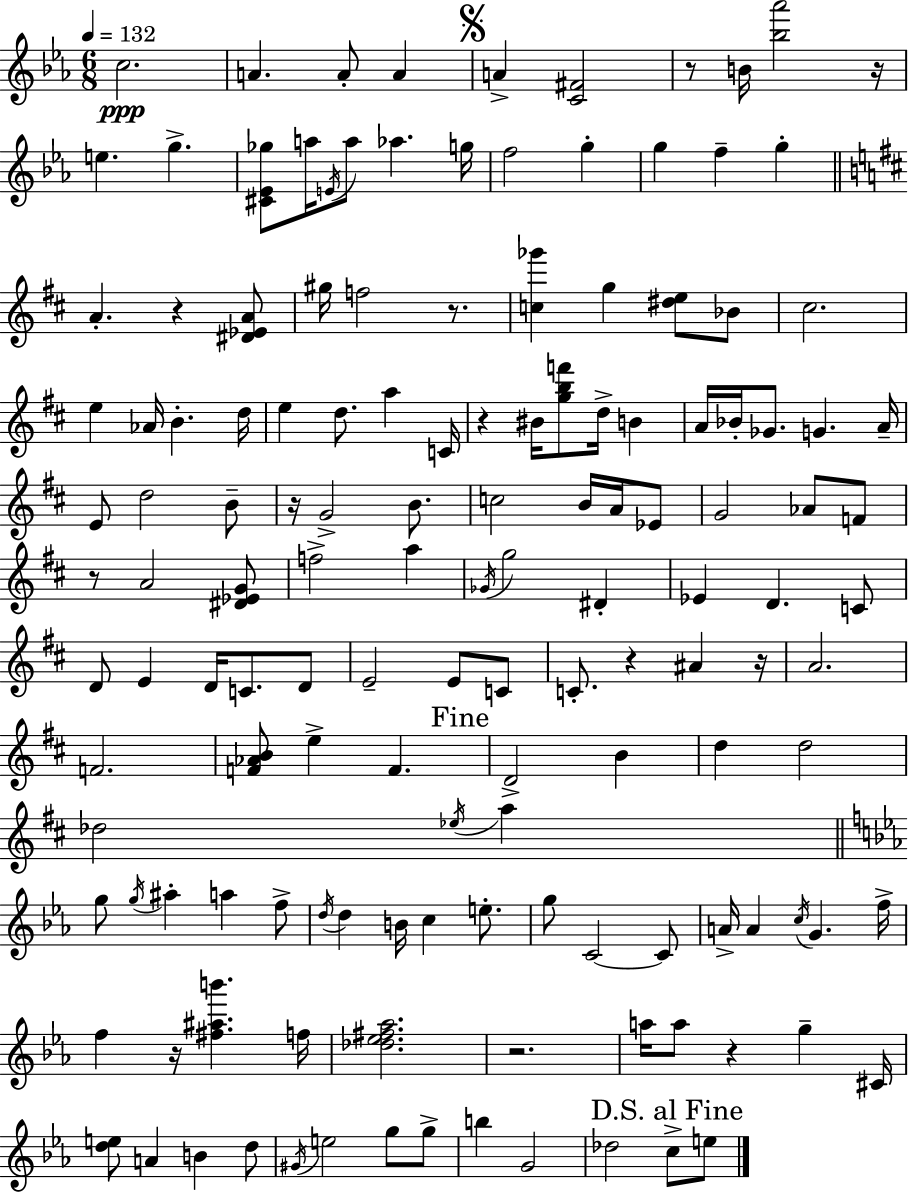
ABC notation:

X:1
T:
M:6/8
L:1/8
Q:1/4=132
K:Eb
!ppp!c6 | =A3 .=A =A2 !segno!| !accent!=A2 [C^F]4 | z =B/2 [_ba']4 z/2 |
=e3 !accent!g3 | [^CE_g] =a/2 {/=E/2} =a _a3 =g/2 | f4 .g2 | g2 !tenuto!f2 .g2 ||
K:Bm
.A3 z2 [^D_EA] | ^g/2 =f4 z3/2 | [=c_g']2 =g2 [^de] _B | c6 |
e2 _A/2 .B3 d/2 | e2 d3/2 a2 =C/2 | z2 ^B/2 [g=b=f'] !accent!d/2 =B2 | A/2 ._B/2 _G3/2 =G3 !tenuto!A/2 |
E d4 !tenuto!B | z/2 !accent!G4 B3/2 | =c4 B/2 A/2 _E | G4 _A =F |
z A4 [^D_EG] | !accent!=f4 a2 | {/_G/2} =g4 .^D2 | _E2 D3 =C |
D E2 D/2 =C3/2 D | !tenuto!E4 E =C | .=C3/2 z2 ^A2 z/2 | A6 |
=F6 | [=F_AB] !accent!e2 =F3 "^Fine"| !accent!D4 B2 | d2 d4 |
_d4 {/_e/2} a2 ||
K:Cm
g {/g/2} .^a2 =a2 !accent!f | {/d/2} d2 =B/2 c2 .=e3/2 | g C4- C | !accent!=A/2 =A2 {/c/2} G3 !accent!f/2 |
f2 z/2 [^f^a=b']3 =f/2 | [_de^fa]6 | z6 | =a/2 =a z2 !tenuto!g2 ^C/2 |
[d=e] =A2 =B2 d | {/^G/2} =e4 =g !accent!=g | =b2 G4 | _d4 !accent!c =e "^D.S. al Fine"|]